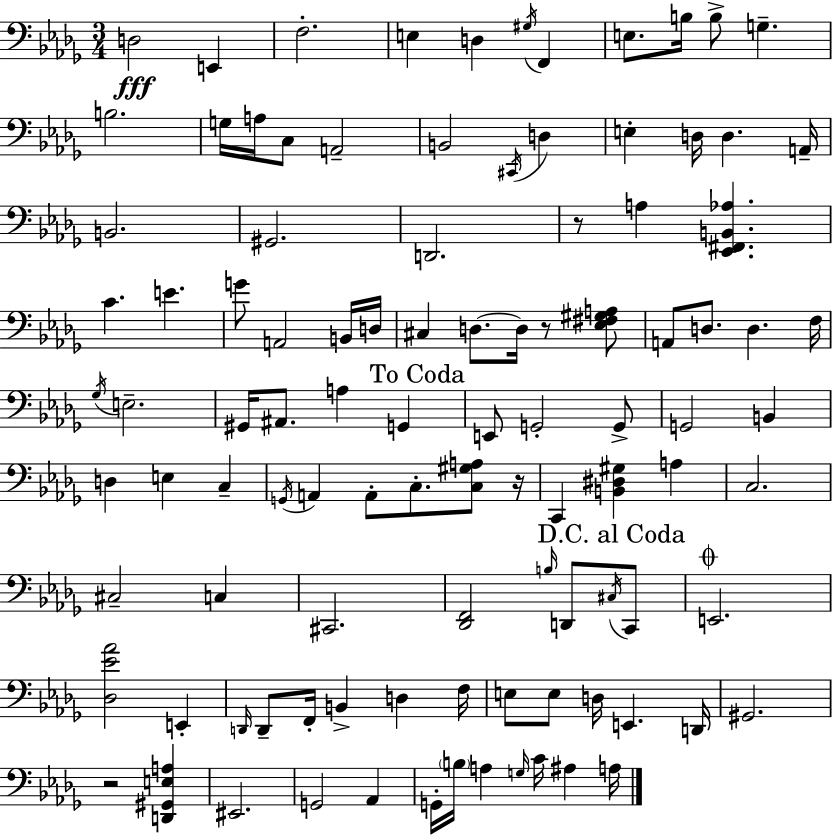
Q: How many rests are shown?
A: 4